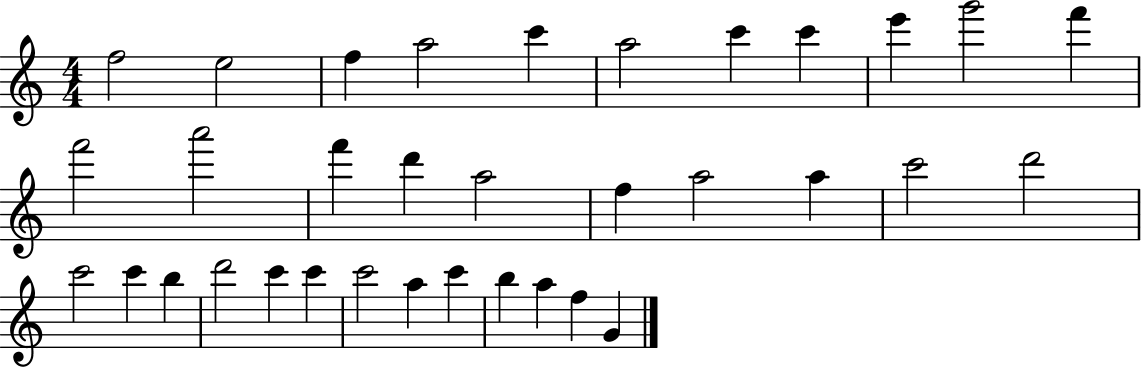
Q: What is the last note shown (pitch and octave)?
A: G4